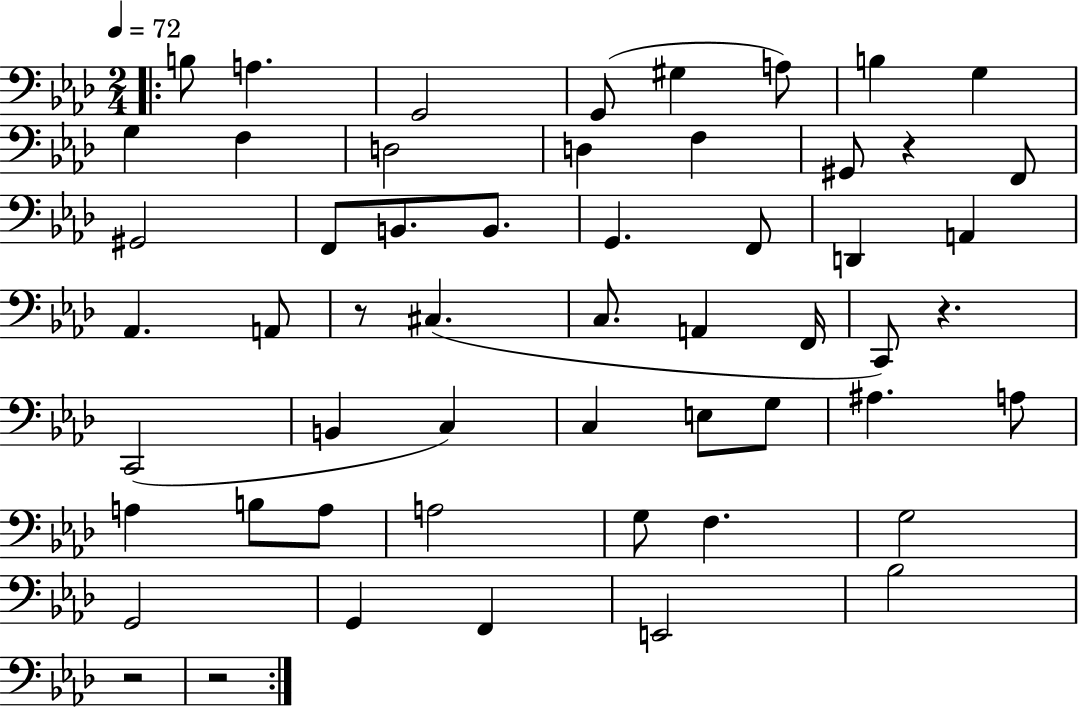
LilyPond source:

{
  \clef bass
  \numericTimeSignature
  \time 2/4
  \key aes \major
  \tempo 4 = 72
  \repeat volta 2 { \bar ".|:" b8 a4. | g,2 | g,8( gis4 a8) | b4 g4 | \break g4 f4 | d2 | d4 f4 | gis,8 r4 f,8 | \break gis,2 | f,8 b,8. b,8. | g,4. f,8 | d,4 a,4 | \break aes,4. a,8 | r8 cis4.( | c8. a,4 f,16 | c,8) r4. | \break c,2( | b,4 c4) | c4 e8 g8 | ais4. a8 | \break a4 b8 a8 | a2 | g8 f4. | g2 | \break g,2 | g,4 f,4 | e,2 | bes2 | \break r2 | r2 | }
}